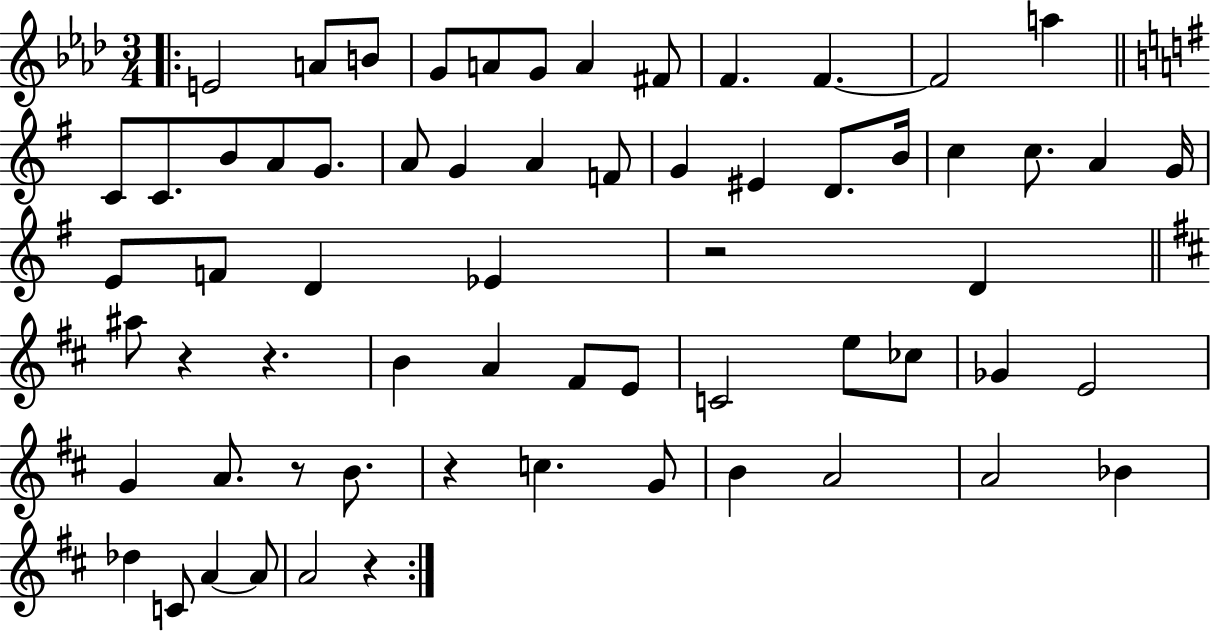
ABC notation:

X:1
T:
M:3/4
L:1/8
K:Ab
|: =E4 =A =B | G =A G =A2 ^F | F3 F3- | F4 =a2 ||
K:G
C C3/2 B A G3/2 | A G2 A2 =F | G2 ^E2 D3/2 B/2 | c2 c3/2 A2 G/2 |
E =F D2 _E2 | z4 D2 ||
K:D
^a z2 z3 | B2 A2 F E | =C4 e _c | _G2 E4 |
G2 A3/2 z B3/2 | z2 =c3 G | B2 A4 | A4 _B2 |
_d2 =C A2- A | A4 z2 :|